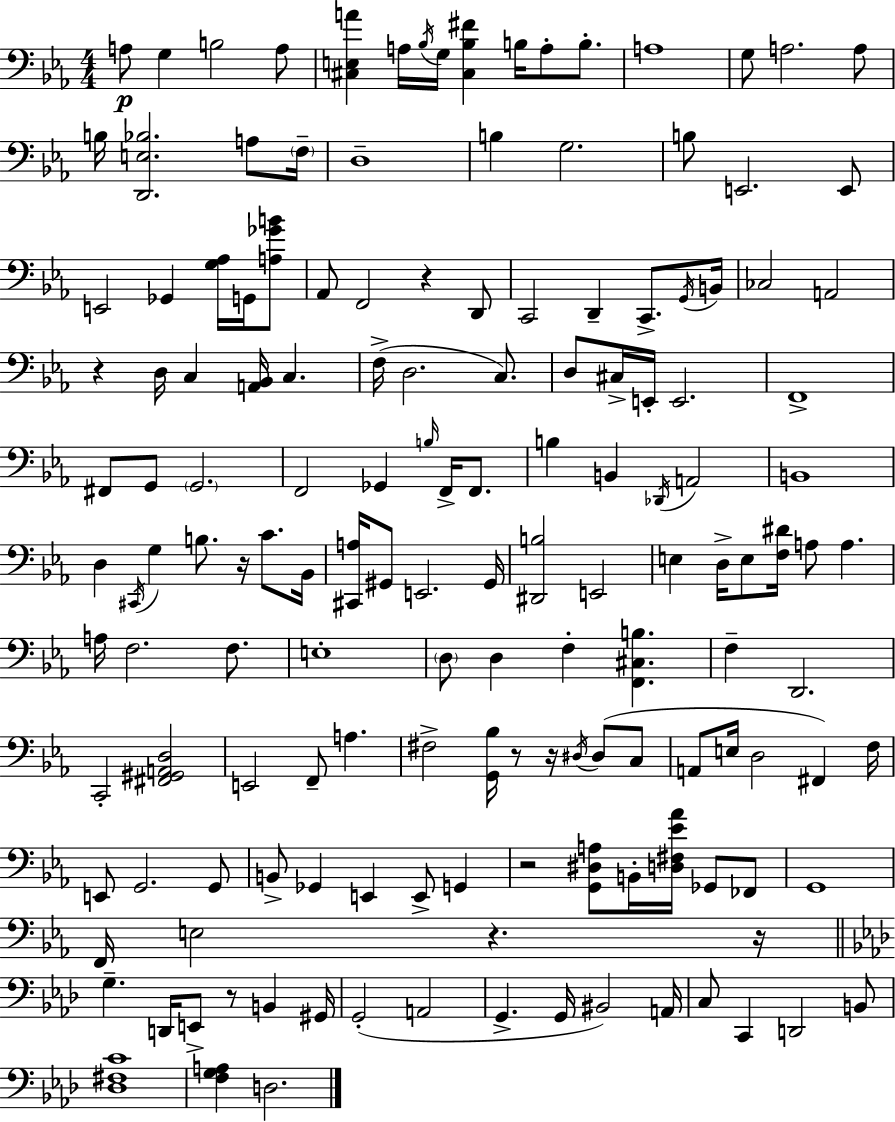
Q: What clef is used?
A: bass